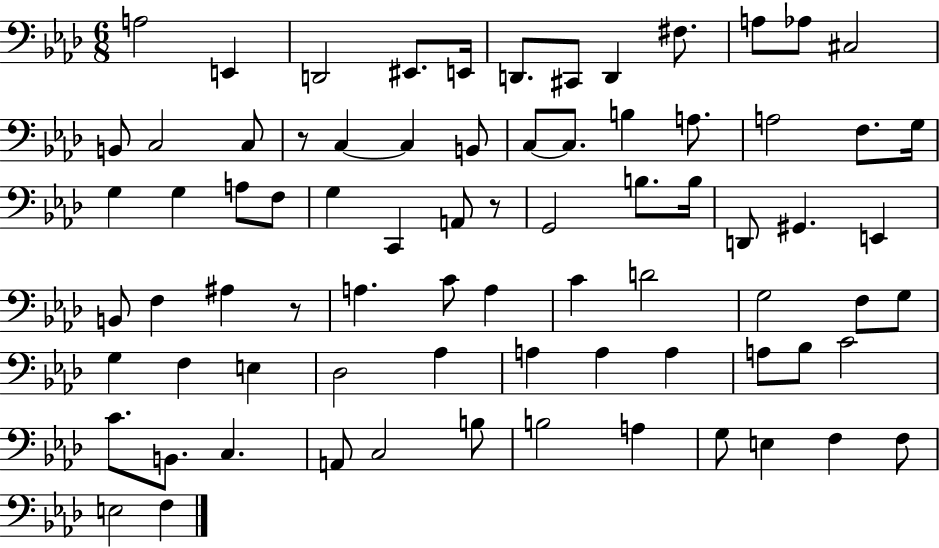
A3/h E2/q D2/h E#2/e. E2/s D2/e. C#2/e D2/q F#3/e. A3/e Ab3/e C#3/h B2/e C3/h C3/e R/e C3/q C3/q B2/e C3/e C3/e. B3/q A3/e. A3/h F3/e. G3/s G3/q G3/q A3/e F3/e G3/q C2/q A2/e R/e G2/h B3/e. B3/s D2/e G#2/q. E2/q B2/e F3/q A#3/q R/e A3/q. C4/e A3/q C4/q D4/h G3/h F3/e G3/e G3/q F3/q E3/q Db3/h Ab3/q A3/q A3/q A3/q A3/e Bb3/e C4/h C4/e. B2/e. C3/q. A2/e C3/h B3/e B3/h A3/q G3/e E3/q F3/q F3/e E3/h F3/q